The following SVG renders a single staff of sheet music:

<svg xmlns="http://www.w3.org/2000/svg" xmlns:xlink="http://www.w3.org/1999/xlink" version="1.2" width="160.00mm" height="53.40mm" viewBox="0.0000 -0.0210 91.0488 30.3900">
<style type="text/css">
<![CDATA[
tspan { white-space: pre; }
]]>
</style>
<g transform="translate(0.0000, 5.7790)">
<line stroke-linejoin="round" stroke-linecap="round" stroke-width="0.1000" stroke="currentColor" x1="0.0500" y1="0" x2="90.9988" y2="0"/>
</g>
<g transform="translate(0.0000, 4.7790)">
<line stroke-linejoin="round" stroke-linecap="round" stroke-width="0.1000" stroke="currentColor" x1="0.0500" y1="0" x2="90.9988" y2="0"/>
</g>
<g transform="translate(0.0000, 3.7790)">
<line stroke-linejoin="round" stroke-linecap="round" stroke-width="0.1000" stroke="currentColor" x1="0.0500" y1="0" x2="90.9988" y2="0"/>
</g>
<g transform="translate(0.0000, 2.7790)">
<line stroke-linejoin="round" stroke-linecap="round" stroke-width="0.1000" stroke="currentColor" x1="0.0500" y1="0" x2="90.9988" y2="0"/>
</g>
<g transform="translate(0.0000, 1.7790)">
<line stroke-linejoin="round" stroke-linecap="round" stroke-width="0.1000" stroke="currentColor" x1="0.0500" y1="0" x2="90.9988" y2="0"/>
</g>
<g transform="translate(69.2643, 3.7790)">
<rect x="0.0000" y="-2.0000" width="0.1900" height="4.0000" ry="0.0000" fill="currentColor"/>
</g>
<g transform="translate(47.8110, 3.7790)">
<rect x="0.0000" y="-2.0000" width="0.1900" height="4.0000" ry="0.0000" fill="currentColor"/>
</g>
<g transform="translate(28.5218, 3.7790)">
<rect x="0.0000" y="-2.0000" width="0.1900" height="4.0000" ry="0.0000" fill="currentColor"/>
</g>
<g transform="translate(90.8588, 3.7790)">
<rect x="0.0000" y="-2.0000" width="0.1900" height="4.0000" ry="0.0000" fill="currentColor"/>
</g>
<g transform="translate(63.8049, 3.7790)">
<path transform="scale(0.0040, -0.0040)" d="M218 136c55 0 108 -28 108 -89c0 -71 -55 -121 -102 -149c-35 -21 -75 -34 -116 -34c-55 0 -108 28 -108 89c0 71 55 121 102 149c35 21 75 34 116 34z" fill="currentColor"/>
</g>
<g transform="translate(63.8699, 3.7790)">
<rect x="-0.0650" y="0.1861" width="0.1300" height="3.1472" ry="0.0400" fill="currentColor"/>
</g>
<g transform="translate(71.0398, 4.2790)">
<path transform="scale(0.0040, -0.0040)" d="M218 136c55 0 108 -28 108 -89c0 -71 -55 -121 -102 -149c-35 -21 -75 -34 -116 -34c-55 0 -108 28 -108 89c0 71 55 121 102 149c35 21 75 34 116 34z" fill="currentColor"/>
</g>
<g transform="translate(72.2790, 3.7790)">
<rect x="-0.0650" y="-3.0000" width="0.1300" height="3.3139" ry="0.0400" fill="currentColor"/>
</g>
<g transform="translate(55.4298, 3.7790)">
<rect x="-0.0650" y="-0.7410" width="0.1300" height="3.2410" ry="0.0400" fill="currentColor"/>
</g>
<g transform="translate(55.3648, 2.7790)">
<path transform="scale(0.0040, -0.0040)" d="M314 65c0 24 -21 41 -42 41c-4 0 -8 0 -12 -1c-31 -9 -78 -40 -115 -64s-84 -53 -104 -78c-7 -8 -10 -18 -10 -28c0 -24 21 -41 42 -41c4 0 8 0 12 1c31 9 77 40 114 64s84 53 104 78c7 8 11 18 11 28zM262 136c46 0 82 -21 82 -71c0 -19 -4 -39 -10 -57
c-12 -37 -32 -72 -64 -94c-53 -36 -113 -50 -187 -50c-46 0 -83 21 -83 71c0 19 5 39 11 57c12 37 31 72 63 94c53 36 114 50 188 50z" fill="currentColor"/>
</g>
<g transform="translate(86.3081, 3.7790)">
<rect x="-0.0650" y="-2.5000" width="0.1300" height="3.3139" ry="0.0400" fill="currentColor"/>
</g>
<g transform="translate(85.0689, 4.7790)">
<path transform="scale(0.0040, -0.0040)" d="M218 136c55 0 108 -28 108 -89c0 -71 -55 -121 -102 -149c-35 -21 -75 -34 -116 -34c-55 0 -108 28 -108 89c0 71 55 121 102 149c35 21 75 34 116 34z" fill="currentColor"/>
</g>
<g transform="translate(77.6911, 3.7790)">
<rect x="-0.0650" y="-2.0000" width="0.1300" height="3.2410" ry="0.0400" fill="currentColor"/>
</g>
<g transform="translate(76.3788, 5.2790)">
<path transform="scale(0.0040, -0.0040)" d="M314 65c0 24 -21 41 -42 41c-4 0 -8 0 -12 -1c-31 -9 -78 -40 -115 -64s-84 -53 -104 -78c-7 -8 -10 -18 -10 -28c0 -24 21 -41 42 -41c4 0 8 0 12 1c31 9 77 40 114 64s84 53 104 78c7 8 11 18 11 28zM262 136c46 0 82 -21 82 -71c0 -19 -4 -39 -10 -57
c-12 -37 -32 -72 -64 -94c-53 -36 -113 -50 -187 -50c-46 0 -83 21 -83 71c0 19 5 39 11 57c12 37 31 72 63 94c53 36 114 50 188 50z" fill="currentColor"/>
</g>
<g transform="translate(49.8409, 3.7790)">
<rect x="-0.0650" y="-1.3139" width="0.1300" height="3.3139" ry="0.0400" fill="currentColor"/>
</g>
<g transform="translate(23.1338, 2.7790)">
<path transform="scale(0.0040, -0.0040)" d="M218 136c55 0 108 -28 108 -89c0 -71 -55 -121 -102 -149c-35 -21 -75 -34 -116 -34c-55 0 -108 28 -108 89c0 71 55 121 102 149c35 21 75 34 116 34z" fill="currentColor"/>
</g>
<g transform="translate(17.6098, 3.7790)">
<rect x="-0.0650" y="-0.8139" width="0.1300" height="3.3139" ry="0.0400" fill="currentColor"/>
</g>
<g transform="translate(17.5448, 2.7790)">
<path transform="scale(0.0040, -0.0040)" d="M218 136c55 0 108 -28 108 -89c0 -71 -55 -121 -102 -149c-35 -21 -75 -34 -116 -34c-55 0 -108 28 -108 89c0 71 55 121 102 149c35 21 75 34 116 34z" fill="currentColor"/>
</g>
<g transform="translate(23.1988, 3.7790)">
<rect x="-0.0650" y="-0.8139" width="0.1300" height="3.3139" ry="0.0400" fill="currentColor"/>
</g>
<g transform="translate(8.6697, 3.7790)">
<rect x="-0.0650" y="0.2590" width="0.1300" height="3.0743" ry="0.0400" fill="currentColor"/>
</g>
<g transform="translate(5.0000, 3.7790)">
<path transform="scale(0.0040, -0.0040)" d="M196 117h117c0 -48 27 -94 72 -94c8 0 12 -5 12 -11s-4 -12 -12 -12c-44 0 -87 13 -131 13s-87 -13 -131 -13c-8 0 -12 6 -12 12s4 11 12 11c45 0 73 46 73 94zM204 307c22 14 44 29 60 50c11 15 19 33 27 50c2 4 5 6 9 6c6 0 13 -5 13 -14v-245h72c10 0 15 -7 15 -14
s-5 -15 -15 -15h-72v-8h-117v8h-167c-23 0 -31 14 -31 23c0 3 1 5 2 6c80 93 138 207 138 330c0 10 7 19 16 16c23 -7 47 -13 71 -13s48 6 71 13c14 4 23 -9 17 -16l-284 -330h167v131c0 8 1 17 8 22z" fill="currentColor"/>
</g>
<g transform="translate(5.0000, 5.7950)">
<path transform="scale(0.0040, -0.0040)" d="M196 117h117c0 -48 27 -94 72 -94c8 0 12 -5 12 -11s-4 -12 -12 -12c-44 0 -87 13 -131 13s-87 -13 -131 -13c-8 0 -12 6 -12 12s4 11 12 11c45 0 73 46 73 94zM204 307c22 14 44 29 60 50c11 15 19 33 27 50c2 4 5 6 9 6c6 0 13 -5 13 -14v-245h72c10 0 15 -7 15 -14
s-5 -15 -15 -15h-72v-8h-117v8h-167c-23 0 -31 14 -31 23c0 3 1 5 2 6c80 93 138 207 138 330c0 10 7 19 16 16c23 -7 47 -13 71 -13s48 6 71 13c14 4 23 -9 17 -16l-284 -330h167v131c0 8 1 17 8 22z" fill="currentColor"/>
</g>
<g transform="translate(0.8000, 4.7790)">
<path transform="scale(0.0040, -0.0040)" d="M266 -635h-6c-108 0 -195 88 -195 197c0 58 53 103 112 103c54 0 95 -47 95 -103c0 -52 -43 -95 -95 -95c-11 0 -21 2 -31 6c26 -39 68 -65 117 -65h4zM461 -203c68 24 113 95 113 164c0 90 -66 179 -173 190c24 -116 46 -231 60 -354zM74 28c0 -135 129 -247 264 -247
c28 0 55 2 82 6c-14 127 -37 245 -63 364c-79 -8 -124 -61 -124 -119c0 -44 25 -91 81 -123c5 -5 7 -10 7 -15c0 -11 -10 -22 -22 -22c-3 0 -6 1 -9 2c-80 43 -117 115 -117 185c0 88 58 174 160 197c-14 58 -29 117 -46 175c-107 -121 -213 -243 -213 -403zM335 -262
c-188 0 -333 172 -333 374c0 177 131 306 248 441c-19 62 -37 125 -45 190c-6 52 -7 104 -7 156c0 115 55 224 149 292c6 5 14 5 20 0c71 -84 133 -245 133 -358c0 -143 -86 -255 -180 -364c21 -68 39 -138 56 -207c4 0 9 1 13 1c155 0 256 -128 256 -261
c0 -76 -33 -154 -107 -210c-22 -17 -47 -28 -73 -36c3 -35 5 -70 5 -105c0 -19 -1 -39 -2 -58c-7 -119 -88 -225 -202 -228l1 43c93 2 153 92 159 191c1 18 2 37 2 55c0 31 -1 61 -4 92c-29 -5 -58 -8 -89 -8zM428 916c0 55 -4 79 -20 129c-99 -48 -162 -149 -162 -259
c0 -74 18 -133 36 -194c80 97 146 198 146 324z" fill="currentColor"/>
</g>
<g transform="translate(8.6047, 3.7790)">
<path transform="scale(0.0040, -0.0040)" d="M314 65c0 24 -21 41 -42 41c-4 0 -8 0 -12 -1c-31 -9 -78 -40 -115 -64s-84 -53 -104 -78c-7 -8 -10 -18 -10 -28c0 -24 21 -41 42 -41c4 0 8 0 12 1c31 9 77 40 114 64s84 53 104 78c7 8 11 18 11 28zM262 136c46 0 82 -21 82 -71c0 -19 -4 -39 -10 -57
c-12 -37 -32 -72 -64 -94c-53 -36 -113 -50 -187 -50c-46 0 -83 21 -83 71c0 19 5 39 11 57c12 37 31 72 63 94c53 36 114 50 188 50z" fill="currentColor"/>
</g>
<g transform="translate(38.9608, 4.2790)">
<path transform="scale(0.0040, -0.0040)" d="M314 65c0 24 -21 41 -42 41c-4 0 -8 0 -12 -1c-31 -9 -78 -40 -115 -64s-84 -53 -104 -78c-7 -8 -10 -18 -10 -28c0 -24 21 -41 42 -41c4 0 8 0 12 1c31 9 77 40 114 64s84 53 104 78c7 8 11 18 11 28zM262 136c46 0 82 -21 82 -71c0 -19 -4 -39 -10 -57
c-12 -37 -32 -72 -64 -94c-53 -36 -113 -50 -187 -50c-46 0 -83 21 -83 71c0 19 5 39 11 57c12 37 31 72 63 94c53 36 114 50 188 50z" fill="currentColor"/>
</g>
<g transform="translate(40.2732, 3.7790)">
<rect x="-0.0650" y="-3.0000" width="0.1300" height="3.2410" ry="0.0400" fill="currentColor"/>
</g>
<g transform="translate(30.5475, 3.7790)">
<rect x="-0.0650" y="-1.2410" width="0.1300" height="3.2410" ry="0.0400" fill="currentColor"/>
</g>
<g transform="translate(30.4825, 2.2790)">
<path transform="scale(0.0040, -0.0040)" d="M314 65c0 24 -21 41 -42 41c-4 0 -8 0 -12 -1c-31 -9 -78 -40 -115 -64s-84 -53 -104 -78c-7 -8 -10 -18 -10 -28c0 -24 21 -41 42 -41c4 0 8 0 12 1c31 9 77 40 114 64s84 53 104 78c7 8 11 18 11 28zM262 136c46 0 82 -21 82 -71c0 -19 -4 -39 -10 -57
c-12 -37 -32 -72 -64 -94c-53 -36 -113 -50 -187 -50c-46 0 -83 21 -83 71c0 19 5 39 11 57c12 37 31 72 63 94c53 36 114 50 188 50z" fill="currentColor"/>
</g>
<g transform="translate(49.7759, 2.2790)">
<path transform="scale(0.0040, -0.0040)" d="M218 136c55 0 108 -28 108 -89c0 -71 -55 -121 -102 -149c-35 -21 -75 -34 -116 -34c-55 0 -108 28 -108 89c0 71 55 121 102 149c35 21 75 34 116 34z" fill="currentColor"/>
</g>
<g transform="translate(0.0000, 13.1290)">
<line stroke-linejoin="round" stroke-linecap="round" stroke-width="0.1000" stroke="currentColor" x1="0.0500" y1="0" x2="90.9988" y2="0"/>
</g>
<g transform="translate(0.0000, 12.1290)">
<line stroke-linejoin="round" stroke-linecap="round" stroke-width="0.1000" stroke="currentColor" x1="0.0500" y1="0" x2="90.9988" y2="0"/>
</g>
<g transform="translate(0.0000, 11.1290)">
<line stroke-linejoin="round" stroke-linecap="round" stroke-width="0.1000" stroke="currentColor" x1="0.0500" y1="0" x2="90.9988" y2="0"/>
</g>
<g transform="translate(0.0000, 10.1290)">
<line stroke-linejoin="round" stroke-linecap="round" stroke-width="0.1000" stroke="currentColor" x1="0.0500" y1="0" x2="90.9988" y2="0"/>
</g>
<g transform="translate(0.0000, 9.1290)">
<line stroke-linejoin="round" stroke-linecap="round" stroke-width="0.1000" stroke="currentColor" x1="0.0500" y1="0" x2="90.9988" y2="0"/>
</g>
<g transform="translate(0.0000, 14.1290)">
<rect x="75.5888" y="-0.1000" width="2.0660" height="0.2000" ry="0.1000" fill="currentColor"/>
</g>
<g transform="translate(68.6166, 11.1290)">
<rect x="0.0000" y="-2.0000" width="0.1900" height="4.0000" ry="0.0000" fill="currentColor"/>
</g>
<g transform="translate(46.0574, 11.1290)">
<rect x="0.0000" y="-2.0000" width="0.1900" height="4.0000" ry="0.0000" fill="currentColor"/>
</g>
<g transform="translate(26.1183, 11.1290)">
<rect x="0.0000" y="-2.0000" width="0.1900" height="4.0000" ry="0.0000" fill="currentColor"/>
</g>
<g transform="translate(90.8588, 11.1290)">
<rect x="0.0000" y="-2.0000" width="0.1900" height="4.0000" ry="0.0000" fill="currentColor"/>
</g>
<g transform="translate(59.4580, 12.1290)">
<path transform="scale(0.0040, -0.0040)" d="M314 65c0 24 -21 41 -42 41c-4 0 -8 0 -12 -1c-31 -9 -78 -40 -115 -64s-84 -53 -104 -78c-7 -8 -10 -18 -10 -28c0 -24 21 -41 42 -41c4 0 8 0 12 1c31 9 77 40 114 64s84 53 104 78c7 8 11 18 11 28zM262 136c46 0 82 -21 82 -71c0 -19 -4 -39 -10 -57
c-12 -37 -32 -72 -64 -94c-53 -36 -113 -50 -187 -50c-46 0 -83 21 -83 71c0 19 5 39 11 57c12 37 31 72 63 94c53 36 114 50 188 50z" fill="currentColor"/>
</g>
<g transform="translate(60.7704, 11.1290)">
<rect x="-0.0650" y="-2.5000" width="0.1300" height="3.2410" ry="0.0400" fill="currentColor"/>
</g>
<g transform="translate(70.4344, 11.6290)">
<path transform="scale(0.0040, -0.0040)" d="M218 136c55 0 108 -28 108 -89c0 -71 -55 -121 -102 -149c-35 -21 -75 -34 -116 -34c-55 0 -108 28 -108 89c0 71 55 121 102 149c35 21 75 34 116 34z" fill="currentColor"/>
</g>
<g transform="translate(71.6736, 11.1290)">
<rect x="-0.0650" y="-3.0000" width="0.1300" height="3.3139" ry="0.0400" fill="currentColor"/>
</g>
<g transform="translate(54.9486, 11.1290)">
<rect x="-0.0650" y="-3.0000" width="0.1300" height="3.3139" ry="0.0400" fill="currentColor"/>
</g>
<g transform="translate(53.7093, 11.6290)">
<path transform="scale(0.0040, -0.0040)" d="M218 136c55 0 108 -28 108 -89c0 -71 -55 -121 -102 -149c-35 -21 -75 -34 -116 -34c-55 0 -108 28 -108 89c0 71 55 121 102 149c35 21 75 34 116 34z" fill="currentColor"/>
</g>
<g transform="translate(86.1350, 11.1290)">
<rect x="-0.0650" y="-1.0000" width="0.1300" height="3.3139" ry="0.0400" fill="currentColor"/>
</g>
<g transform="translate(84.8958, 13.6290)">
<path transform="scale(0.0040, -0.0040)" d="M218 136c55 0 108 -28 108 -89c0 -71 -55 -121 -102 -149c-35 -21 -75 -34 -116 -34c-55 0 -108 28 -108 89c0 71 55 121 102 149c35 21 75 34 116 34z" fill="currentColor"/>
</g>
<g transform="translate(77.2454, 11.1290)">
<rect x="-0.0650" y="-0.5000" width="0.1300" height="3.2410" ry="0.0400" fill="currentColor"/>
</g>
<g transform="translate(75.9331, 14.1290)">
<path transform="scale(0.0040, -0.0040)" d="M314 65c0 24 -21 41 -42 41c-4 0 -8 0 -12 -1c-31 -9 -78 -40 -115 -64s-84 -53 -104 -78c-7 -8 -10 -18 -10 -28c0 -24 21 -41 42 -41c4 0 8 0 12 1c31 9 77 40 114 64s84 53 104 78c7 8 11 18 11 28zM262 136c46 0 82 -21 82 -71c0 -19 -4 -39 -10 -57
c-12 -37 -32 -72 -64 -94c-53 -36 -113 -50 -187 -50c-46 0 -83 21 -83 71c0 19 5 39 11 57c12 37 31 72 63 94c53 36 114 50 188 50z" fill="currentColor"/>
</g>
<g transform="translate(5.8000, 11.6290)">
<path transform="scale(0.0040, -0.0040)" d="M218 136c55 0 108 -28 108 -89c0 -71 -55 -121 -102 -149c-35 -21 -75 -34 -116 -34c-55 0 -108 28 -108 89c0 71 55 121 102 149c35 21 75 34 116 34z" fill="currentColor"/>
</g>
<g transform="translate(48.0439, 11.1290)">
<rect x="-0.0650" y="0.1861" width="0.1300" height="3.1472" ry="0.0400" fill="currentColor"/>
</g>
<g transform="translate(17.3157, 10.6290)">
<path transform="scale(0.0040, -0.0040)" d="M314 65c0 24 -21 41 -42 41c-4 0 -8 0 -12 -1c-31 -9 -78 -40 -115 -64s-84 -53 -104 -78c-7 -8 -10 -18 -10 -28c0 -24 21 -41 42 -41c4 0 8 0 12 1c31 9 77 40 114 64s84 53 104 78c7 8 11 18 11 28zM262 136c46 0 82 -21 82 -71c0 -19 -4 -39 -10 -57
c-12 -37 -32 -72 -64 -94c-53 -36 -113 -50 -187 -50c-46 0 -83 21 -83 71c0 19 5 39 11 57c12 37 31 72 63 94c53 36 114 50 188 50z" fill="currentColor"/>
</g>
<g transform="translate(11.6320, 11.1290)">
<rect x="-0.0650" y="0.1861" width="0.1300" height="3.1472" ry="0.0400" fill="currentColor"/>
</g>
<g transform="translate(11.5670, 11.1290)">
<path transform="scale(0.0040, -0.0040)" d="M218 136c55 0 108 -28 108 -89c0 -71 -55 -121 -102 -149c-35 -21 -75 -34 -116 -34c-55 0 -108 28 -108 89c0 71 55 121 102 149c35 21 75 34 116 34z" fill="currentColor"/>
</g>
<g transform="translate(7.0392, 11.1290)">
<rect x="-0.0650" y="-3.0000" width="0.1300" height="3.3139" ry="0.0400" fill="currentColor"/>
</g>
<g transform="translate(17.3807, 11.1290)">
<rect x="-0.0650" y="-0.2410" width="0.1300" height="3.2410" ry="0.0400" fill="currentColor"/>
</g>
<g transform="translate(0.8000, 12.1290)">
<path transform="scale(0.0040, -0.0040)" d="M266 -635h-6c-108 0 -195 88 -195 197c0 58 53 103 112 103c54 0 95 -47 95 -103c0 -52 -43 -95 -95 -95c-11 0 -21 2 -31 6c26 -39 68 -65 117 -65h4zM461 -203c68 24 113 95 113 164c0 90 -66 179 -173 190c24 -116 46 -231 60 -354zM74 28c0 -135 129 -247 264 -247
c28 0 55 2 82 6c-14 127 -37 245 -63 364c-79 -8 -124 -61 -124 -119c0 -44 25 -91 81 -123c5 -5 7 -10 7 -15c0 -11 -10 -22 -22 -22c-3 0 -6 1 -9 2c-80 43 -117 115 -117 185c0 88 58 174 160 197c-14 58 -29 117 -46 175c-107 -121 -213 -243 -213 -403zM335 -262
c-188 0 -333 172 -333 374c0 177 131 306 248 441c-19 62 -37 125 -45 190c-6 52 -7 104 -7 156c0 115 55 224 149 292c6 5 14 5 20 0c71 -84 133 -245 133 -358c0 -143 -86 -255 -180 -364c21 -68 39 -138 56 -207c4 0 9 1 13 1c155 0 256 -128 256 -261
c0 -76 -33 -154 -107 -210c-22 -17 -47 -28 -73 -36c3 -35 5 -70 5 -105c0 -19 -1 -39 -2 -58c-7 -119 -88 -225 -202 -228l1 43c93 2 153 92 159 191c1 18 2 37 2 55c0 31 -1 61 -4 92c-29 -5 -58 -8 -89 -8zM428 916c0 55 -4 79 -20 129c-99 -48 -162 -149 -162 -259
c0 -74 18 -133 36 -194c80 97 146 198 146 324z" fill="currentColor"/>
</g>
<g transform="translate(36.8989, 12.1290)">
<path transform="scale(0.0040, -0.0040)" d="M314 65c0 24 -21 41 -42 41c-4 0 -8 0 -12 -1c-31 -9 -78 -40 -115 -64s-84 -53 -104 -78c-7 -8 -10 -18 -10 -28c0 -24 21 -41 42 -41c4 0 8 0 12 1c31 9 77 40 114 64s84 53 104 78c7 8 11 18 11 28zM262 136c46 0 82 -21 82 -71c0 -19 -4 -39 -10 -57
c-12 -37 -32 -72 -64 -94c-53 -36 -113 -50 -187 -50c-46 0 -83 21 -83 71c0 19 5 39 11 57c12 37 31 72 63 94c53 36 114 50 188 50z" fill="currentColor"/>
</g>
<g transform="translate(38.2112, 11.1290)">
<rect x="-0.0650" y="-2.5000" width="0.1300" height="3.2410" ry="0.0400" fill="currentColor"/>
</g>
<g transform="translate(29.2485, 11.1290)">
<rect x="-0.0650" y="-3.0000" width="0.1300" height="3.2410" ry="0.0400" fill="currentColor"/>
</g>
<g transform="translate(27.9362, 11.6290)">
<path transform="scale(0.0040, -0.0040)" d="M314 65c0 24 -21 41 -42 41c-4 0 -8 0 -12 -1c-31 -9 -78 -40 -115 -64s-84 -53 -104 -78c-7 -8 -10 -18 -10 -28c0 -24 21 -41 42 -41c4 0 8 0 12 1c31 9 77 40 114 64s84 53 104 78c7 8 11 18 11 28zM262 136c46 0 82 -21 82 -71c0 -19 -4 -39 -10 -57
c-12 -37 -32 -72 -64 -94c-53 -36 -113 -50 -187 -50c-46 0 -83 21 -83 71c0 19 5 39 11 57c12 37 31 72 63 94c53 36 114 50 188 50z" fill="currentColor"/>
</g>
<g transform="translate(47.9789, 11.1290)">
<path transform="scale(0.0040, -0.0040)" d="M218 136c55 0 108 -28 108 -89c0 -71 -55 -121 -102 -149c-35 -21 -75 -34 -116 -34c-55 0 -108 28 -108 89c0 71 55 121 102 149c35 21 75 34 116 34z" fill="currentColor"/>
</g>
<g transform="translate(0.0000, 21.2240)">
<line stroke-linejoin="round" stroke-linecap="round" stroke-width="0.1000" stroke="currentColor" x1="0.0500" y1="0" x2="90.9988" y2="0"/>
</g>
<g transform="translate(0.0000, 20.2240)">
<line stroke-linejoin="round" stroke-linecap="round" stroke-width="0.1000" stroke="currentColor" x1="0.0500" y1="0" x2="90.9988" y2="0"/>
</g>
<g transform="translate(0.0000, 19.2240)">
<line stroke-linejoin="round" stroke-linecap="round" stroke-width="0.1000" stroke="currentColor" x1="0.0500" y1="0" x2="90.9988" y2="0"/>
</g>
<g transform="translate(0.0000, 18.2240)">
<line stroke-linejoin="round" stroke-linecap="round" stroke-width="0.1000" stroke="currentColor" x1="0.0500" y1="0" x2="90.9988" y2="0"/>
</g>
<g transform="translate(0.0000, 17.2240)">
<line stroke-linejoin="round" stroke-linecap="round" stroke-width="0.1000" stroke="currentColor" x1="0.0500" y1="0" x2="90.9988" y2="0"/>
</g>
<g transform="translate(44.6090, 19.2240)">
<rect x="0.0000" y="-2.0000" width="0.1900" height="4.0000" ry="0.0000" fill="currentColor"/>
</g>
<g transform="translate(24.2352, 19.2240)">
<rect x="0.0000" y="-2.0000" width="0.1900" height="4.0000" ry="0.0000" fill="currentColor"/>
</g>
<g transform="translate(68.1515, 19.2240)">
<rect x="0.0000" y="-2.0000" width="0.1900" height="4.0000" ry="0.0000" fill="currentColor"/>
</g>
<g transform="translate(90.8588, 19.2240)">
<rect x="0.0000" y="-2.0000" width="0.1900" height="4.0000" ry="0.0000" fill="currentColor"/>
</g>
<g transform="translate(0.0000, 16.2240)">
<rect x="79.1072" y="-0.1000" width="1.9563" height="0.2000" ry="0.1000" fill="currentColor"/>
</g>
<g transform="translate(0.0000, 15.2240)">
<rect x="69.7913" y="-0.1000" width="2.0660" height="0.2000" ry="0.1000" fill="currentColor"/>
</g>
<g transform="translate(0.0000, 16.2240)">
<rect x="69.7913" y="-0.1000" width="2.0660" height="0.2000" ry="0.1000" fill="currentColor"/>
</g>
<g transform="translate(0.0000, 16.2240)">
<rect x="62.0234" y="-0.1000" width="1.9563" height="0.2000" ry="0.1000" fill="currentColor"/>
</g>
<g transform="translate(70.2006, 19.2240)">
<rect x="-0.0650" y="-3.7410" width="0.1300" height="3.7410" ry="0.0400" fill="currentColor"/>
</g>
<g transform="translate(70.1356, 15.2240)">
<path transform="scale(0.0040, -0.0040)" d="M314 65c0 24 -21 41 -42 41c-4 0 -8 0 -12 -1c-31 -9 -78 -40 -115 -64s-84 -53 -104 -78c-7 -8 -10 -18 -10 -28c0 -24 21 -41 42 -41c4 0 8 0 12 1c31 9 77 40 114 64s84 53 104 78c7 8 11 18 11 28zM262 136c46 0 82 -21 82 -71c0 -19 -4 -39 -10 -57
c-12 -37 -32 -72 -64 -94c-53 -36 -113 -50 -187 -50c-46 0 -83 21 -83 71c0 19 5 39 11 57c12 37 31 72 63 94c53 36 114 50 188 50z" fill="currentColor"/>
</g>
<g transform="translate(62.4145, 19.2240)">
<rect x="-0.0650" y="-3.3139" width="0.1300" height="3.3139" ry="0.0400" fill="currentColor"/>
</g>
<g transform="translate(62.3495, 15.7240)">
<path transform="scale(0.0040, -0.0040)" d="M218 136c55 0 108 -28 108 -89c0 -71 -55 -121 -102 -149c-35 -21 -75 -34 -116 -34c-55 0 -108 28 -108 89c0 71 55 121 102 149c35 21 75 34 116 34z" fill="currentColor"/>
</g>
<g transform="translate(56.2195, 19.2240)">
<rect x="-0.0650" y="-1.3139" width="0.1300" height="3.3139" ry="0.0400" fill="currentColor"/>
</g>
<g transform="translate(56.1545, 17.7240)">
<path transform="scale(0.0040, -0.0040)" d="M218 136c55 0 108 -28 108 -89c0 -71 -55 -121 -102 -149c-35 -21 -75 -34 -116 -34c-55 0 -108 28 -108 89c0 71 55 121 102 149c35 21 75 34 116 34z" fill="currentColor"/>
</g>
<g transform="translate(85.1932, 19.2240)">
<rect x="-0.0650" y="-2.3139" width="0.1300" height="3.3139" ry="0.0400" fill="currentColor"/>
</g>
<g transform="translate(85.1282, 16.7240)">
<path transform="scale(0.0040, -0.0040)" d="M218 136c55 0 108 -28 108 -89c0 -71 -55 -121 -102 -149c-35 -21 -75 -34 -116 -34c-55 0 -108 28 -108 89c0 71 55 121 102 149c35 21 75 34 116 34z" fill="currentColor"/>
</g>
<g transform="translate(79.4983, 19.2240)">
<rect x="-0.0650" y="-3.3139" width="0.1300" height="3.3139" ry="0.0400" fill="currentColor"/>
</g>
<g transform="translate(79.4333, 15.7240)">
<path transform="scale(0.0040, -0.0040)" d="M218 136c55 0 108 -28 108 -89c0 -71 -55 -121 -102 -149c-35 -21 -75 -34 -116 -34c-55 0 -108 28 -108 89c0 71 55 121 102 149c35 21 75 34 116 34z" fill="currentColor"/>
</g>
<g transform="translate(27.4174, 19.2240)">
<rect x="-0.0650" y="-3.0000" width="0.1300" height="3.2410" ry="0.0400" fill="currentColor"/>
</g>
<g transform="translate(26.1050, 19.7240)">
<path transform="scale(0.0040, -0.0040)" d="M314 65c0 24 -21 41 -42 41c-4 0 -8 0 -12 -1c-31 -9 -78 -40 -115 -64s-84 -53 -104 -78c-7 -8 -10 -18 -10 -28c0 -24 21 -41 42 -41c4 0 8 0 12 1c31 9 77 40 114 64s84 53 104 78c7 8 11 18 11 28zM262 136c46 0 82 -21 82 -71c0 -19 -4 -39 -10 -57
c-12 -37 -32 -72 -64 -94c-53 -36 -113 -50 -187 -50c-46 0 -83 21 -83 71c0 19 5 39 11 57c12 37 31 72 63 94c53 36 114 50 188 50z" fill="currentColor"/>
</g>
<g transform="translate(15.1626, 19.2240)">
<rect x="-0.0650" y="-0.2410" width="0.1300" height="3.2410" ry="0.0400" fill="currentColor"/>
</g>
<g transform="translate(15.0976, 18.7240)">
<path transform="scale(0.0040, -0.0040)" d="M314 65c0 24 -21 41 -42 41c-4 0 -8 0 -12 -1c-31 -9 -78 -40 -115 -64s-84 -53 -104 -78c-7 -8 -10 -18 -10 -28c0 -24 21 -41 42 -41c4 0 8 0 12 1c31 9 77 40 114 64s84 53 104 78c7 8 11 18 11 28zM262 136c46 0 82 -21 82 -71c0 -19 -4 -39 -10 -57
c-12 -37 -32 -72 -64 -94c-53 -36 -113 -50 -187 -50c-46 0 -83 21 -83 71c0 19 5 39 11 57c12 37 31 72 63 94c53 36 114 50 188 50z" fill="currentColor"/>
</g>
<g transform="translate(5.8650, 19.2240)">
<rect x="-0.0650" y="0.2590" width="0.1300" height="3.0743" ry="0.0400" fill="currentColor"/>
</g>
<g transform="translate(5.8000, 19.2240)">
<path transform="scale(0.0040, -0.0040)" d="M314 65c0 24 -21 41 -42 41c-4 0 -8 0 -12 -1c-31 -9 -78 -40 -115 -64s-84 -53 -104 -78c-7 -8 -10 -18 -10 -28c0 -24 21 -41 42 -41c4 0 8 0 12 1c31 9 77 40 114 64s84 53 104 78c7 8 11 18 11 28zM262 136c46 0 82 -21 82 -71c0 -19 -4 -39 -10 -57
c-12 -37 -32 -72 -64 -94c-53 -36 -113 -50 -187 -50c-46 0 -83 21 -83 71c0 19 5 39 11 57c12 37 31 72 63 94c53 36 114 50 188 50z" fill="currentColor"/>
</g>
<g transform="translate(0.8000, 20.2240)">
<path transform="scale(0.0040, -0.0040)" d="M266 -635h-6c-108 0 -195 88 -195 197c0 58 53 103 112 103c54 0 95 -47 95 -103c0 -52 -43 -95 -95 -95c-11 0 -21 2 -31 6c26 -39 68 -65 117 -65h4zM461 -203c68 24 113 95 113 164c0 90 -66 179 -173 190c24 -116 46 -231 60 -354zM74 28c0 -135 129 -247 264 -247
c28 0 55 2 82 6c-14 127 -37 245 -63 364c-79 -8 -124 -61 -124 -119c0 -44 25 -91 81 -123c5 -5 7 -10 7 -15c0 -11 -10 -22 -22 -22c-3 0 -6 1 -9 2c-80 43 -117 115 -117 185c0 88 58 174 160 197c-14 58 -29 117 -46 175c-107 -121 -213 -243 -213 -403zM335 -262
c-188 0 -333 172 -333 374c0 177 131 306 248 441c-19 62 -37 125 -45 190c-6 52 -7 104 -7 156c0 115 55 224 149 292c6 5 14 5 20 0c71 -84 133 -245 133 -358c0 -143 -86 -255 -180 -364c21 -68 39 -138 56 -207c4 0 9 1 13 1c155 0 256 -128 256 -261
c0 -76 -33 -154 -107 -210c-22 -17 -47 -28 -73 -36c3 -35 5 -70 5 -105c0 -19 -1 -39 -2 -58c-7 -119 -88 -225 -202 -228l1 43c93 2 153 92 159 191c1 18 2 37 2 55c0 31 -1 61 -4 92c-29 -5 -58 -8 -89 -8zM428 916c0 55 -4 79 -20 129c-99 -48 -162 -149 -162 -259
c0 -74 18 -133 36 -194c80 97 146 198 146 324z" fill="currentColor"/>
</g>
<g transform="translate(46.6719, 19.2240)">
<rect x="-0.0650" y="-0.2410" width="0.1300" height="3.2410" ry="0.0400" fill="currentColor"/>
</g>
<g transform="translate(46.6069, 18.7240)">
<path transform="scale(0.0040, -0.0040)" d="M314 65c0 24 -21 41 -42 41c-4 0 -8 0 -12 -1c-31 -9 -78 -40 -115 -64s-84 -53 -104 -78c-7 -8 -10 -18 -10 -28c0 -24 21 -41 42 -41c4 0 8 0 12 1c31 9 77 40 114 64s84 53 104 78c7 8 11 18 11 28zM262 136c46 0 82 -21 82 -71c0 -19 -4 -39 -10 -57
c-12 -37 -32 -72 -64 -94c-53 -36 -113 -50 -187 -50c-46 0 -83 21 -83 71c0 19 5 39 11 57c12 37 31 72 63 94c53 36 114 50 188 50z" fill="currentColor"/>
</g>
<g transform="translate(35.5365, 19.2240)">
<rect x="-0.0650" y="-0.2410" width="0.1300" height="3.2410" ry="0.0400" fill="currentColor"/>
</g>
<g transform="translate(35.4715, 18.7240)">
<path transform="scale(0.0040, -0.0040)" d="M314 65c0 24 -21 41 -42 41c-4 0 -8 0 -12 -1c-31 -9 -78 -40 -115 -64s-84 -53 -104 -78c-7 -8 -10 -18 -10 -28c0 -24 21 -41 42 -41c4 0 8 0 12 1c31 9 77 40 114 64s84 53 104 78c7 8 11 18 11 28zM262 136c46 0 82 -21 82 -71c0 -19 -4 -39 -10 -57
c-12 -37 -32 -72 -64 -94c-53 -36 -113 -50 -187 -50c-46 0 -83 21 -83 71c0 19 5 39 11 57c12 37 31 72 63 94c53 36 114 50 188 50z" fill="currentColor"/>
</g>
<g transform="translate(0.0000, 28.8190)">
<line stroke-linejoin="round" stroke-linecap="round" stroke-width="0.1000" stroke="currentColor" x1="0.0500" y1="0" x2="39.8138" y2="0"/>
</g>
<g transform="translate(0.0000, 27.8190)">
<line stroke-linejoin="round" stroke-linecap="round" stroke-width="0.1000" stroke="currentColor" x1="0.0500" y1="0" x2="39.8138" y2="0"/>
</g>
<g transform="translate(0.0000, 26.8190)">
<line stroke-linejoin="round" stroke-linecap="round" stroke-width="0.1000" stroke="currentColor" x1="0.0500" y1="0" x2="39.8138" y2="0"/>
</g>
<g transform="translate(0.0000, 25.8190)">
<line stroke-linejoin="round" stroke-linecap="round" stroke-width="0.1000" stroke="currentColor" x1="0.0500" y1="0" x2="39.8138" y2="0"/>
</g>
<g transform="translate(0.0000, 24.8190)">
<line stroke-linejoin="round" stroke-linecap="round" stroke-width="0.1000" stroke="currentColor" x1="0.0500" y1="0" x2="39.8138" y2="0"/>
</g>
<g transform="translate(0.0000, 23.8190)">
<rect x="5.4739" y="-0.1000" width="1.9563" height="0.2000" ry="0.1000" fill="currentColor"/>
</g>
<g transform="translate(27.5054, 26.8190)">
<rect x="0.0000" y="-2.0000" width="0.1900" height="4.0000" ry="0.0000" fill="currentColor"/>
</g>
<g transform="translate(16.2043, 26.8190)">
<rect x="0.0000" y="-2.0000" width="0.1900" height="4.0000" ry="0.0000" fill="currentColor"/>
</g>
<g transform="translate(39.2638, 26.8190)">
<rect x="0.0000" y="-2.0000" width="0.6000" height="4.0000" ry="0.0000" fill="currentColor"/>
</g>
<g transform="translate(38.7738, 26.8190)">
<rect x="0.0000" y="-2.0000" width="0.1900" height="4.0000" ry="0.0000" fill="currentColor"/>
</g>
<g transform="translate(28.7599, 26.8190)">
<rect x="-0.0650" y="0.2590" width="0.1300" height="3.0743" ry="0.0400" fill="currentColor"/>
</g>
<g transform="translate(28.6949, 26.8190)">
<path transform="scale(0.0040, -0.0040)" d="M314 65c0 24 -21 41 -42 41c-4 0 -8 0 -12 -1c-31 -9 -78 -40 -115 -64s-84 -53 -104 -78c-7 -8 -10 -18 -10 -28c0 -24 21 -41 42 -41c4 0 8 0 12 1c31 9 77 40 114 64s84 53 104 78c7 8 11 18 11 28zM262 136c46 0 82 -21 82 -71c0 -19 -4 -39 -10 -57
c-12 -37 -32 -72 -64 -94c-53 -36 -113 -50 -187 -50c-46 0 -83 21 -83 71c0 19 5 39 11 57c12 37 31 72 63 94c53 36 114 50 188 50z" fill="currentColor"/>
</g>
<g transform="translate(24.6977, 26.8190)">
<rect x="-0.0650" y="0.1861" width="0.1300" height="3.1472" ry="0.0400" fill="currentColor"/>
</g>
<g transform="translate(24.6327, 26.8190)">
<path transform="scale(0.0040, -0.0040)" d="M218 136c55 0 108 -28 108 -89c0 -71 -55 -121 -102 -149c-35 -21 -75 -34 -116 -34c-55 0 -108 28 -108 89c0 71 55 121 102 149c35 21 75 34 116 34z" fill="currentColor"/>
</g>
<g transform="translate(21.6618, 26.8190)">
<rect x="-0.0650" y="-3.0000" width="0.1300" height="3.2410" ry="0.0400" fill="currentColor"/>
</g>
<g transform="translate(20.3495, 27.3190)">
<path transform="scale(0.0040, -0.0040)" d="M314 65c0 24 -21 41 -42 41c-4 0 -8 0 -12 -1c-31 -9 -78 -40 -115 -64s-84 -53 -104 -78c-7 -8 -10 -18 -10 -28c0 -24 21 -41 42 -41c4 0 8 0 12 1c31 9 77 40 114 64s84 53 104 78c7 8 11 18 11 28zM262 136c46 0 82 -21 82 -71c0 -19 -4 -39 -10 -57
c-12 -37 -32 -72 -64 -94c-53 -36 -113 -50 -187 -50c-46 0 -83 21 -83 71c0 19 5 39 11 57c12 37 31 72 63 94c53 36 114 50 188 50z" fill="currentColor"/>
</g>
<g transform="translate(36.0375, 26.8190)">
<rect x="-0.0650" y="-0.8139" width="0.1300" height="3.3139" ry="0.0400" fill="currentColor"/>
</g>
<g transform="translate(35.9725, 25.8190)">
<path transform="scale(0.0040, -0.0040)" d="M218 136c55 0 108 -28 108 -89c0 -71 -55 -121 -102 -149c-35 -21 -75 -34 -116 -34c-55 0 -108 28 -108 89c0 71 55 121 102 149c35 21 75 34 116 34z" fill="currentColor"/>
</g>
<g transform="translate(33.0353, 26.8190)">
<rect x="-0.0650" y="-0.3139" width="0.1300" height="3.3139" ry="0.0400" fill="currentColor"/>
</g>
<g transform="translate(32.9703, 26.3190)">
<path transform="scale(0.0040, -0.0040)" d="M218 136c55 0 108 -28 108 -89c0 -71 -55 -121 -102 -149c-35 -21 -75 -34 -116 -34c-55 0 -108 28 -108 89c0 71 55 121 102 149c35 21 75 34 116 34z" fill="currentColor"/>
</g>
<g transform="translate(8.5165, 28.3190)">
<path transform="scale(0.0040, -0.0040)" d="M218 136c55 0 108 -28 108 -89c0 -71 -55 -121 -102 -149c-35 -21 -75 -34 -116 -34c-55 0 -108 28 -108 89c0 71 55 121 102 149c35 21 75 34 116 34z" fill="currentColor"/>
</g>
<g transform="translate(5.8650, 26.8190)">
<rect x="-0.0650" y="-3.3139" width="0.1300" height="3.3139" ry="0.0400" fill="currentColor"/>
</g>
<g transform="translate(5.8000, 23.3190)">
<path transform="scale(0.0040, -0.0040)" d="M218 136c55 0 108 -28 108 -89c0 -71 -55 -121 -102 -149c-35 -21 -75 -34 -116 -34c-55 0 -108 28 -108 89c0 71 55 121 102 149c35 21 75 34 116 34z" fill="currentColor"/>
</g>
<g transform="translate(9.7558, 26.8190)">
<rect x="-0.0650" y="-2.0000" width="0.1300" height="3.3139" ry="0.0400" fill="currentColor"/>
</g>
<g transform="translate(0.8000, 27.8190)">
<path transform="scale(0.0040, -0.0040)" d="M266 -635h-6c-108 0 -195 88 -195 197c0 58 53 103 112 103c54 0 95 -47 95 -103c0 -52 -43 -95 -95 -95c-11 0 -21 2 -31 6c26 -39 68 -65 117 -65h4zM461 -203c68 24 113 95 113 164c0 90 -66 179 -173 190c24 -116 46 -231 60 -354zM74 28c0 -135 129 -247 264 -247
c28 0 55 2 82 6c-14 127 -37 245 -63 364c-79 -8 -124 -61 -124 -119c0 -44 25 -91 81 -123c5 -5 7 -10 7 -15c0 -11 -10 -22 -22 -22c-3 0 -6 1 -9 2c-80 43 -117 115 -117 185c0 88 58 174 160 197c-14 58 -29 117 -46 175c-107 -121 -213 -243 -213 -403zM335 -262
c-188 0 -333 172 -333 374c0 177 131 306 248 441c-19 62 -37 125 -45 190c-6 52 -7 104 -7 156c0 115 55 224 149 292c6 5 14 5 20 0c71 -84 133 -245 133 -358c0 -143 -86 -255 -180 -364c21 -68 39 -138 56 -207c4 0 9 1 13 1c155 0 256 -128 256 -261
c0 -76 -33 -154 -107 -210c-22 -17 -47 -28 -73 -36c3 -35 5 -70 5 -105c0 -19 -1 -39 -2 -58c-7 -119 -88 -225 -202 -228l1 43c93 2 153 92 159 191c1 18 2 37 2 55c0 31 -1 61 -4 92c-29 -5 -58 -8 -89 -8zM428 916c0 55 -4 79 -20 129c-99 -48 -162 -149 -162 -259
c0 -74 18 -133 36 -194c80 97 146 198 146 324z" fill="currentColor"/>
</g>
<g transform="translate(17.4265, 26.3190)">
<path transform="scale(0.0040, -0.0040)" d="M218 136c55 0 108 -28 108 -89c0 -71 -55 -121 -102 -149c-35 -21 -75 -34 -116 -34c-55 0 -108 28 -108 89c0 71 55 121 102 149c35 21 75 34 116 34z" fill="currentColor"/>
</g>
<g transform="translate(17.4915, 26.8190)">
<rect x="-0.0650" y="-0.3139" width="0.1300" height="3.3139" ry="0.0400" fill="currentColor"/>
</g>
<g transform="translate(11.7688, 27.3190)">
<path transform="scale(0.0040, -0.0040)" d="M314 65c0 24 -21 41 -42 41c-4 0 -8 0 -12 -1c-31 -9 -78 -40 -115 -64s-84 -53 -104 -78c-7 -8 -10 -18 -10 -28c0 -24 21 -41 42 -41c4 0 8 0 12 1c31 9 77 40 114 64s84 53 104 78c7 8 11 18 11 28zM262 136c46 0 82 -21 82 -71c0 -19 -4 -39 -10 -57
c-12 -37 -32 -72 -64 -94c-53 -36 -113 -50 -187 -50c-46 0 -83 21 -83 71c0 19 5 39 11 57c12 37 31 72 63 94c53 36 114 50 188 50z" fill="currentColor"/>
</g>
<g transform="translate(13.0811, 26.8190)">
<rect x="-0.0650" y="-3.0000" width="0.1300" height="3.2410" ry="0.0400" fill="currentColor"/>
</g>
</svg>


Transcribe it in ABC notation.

X:1
T:
M:4/4
L:1/8
K:C
B4 d2 d2 | e4 A4 | e2 d4 B2 | A2 F4 G2 |
A2 B2 c4 | A4 G4 | B2 A2 G4 | A2 C4 D2 |
B4 c4 | A4 c4 | c4 e2 b2 | c'4 b2 g2 |
b2 F2 A4 | c2 A4 B2 | B4 c2 d2 |]